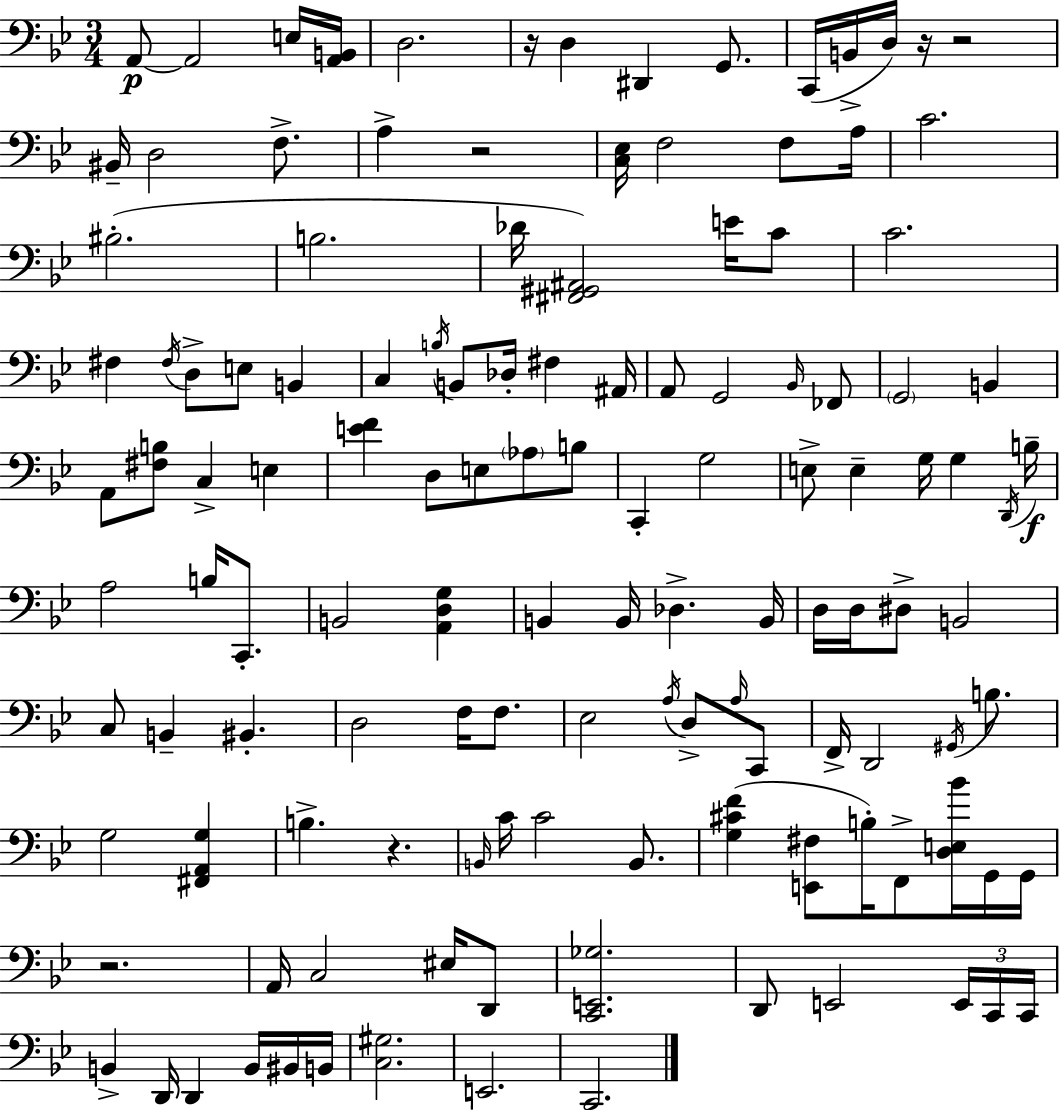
A2/e A2/h E3/s [A2,B2]/s D3/h. R/s D3/q D#2/q G2/e. C2/s B2/s D3/s R/s R/h B#2/s D3/h F3/e. A3/q R/h [C3,Eb3]/s F3/h F3/e A3/s C4/h. B#3/h. B3/h. Db4/s [F#2,G#2,A#2]/h E4/s C4/e C4/h. F#3/q {F#3/s} D3/e E3/e B2/q C3/q {B3/s} B2/e Db3/s F#3/q A#2/s A2/e G2/h {Bb2/s} Fb2/e G2/h B2/q A2/e [F#3,B3]/e C3/q E3/q [E4,F4]/q D3/e E3/e Ab3/e B3/e C2/q G3/h E3/e E3/q G3/s G3/q {D2/s} B3/s A3/h B3/s C2/e. B2/h [A2,D3,G3]/q B2/q B2/s Db3/q. B2/s D3/s D3/s D#3/e B2/h C3/e B2/q B#2/q. D3/h F3/s F3/e. Eb3/h {A3/s} D3/e {A3/s} C2/e F2/s D2/h {G#2/s} B3/e. G3/h [F#2,A2,G3]/q B3/q. R/q. {B2/s} C4/s C4/h B2/e. [G3,C#4,F4]/q [E2,F#3]/e B3/s F2/e [D3,E3,Bb4]/s G2/s G2/s R/h. A2/s C3/h E#3/s D2/e [C2,E2,Gb3]/h. D2/e E2/h 3(E2/s C2/s C2/s) B2/q D2/s D2/q B2/s B#2/s B2/s [C3,G#3]/h. E2/h. C2/h.